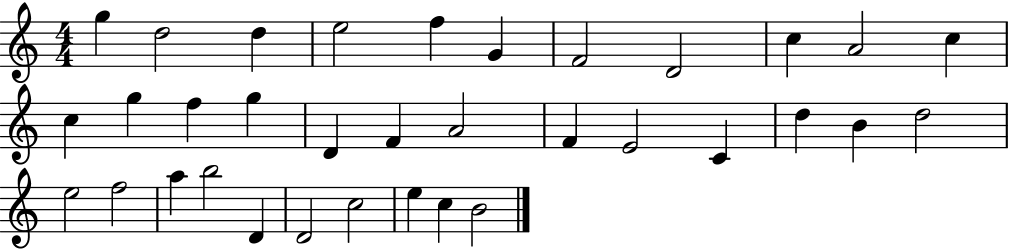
G5/q D5/h D5/q E5/h F5/q G4/q F4/h D4/h C5/q A4/h C5/q C5/q G5/q F5/q G5/q D4/q F4/q A4/h F4/q E4/h C4/q D5/q B4/q D5/h E5/h F5/h A5/q B5/h D4/q D4/h C5/h E5/q C5/q B4/h